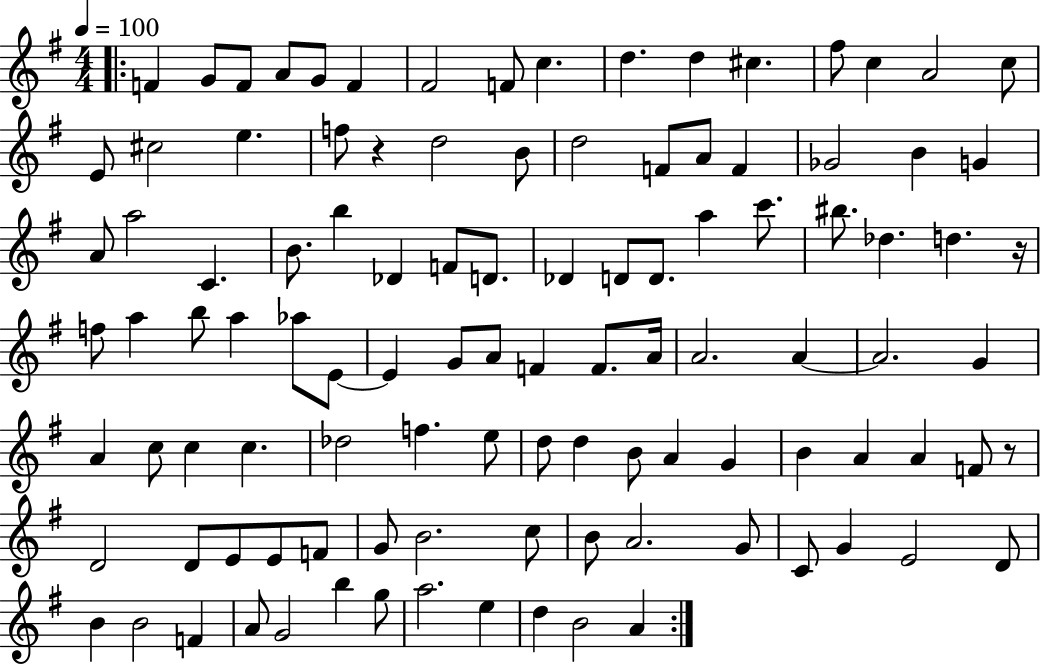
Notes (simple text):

F4/q G4/e F4/e A4/e G4/e F4/q F#4/h F4/e C5/q. D5/q. D5/q C#5/q. F#5/e C5/q A4/h C5/e E4/e C#5/h E5/q. F5/e R/q D5/h B4/e D5/h F4/e A4/e F4/q Gb4/h B4/q G4/q A4/e A5/h C4/q. B4/e. B5/q Db4/q F4/e D4/e. Db4/q D4/e D4/e. A5/q C6/e. B#5/e. Db5/q. D5/q. R/s F5/e A5/q B5/e A5/q Ab5/e E4/e E4/q G4/e A4/e F4/q F4/e. A4/s A4/h. A4/q A4/h. G4/q A4/q C5/e C5/q C5/q. Db5/h F5/q. E5/e D5/e D5/q B4/e A4/q G4/q B4/q A4/q A4/q F4/e R/e D4/h D4/e E4/e E4/e F4/e G4/e B4/h. C5/e B4/e A4/h. G4/e C4/e G4/q E4/h D4/e B4/q B4/h F4/q A4/e G4/h B5/q G5/e A5/h. E5/q D5/q B4/h A4/q